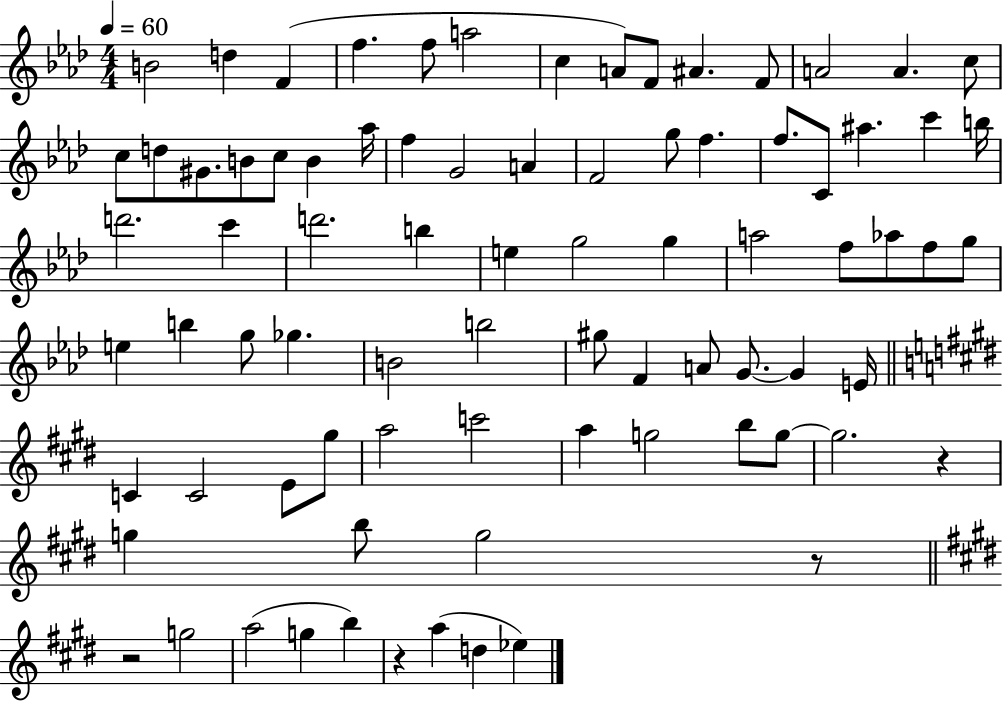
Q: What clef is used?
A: treble